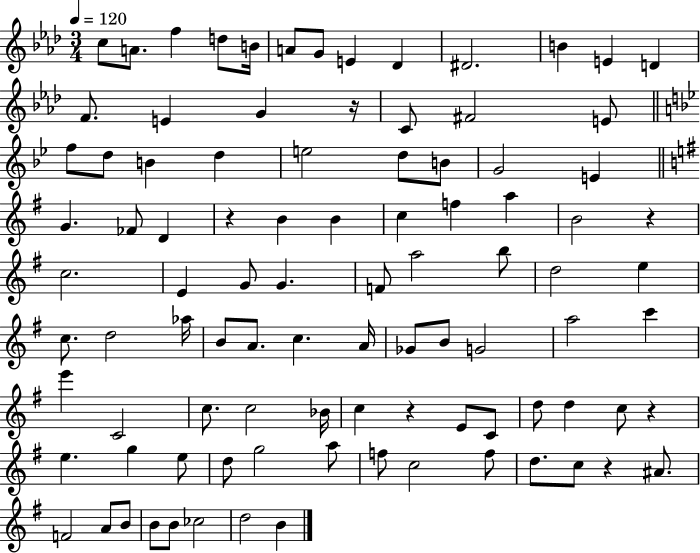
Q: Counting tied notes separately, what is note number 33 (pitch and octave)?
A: B4